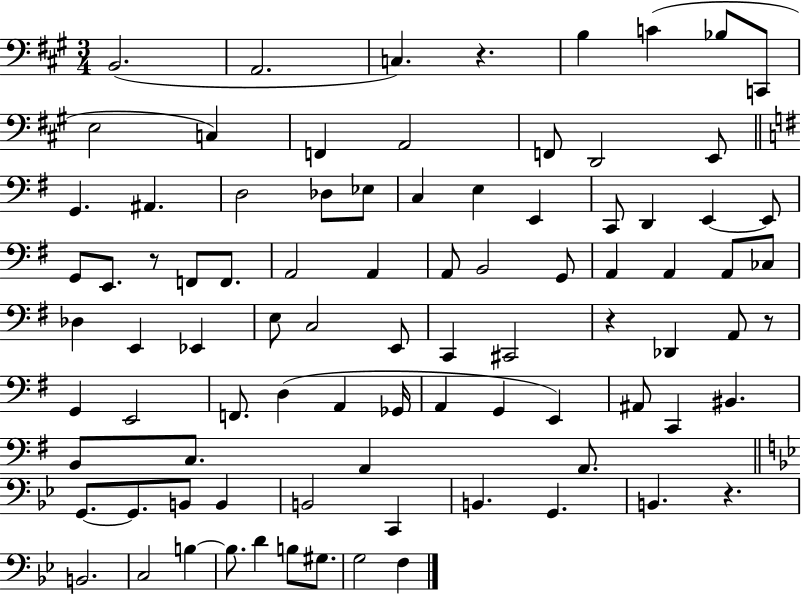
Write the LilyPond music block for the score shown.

{
  \clef bass
  \numericTimeSignature
  \time 3/4
  \key a \major
  b,2.( | a,2. | c4.) r4. | b4 c'4( bes8 c,8 | \break e2 c4) | f,4 a,2 | f,8 d,2 e,8 | \bar "||" \break \key g \major g,4. ais,4. | d2 des8 ees8 | c4 e4 e,4 | c,8 d,4 e,4~ e,8 | \break g,8 e,8. r8 f,8 f,8. | a,2 a,4 | a,8 b,2 g,8 | a,4 a,4 a,8 ces8 | \break des4 e,4 ees,4 | e8 c2 e,8 | c,4 cis,2 | r4 des,4 a,8 r8 | \break g,4 e,2 | f,8. d4( a,4 ges,16 | a,4 g,4 e,4) | ais,8 c,4 bis,4. | \break b,8 c8. a,4 a,8. | \bar "||" \break \key bes \major g,8.~ g,8. b,8 b,4 | b,2 c,4 | b,4. g,4. | b,4. r4. | \break b,2. | c2 b4~ | b8. d'4 b8 gis8. | g2 f4 | \break \bar "|."
}